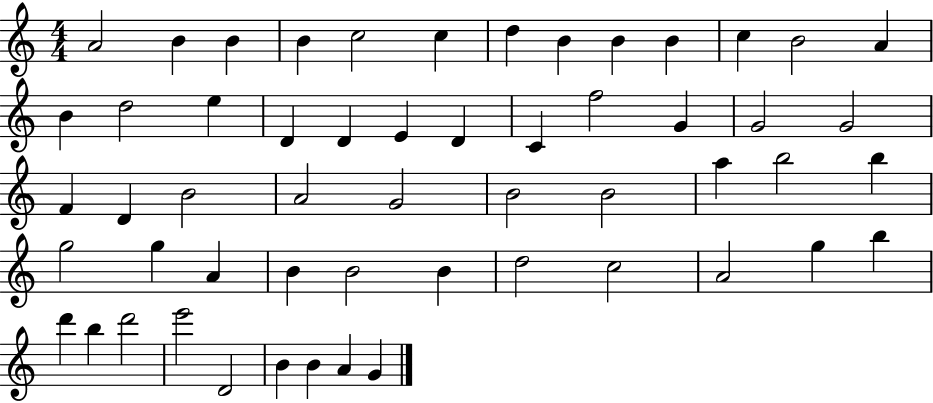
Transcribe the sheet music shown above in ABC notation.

X:1
T:
M:4/4
L:1/8
K:C
A4 B2 B2 | B2 c4 c2 | d2 B2 B2 B2 | c2 B4 A2 |
B2 d4 e2 | D2 D2 E2 D2 | C2 f4 G2 | G4 G4 |
F2 D2 B4 | A4 G4 | B4 B4 | a2 b4 b2 |
g4 g2 A2 | B2 B4 B2 | d4 c4 | A4 g2 b2 |
d'2 b2 d'4 | e'4 D4 | B2 B2 A2 G2 |]